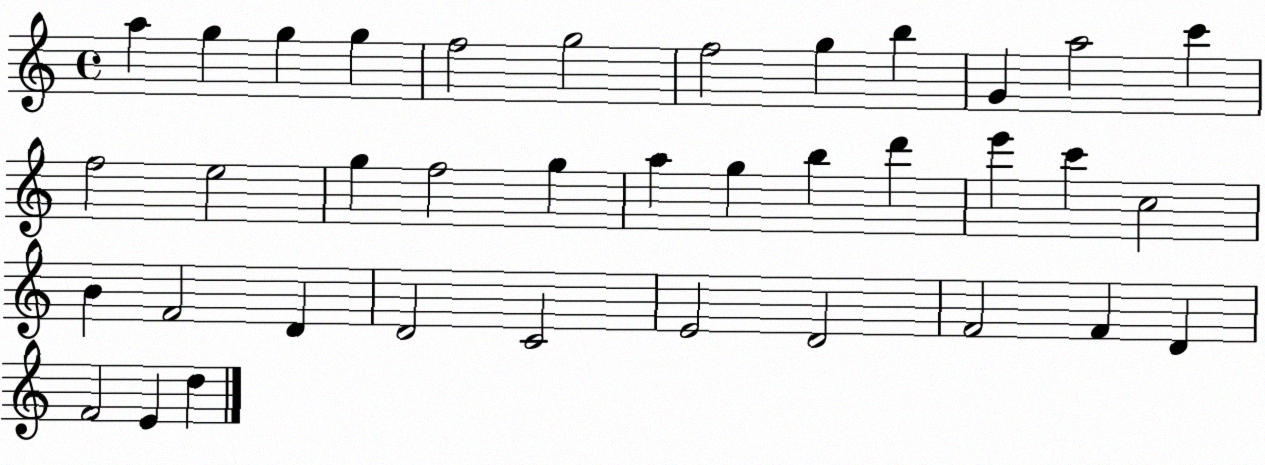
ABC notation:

X:1
T:
M:C
L:1/8
K:C
a2 g2 g2 g2 | f4 g4 | f4 g2 b2 | G2 a4 c'2 |
f4 e4 | g2 f4 g2 | a2 g2 b2 d'2 | e'2 c'2 c4 |
B2 F4 D2 | D4 C4 | E4 D4 | F4 F2 D2 |
F4 E2 d2 |]